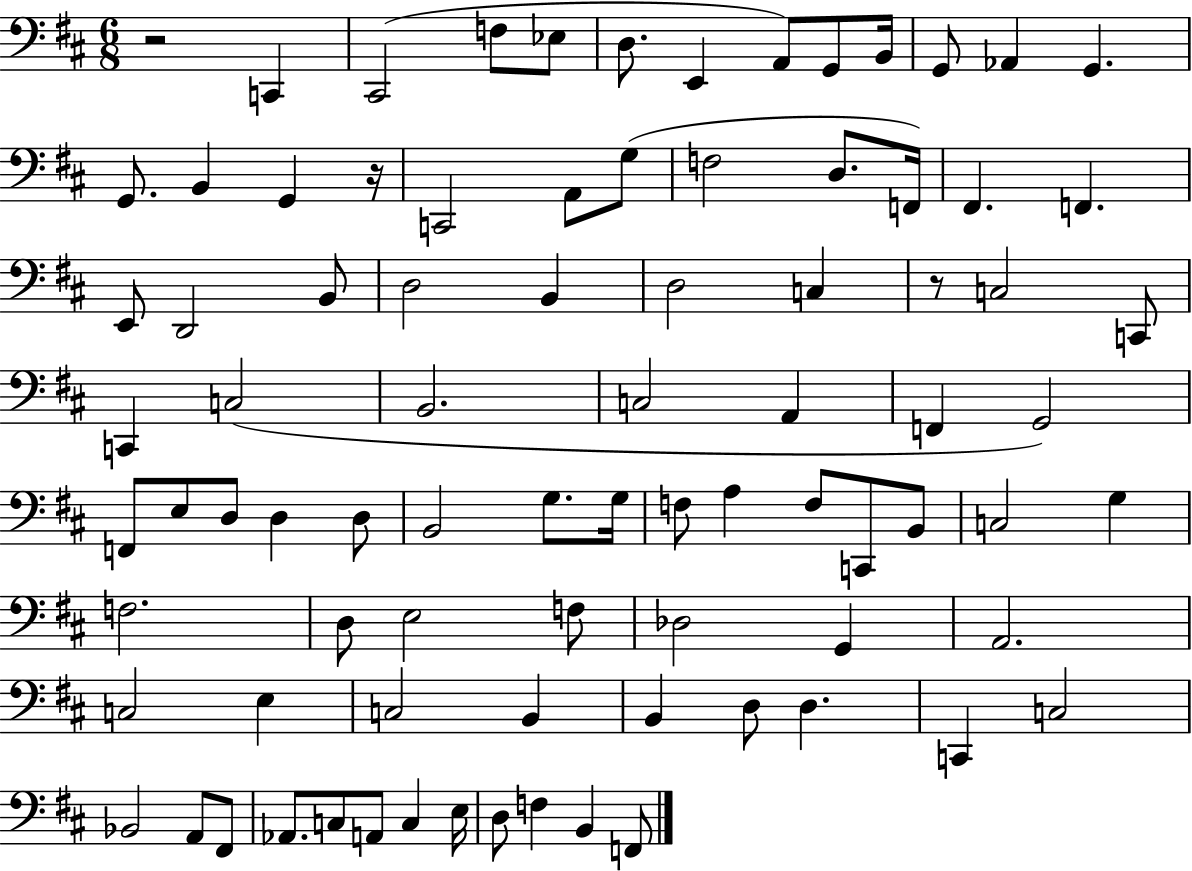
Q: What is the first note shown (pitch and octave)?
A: C2